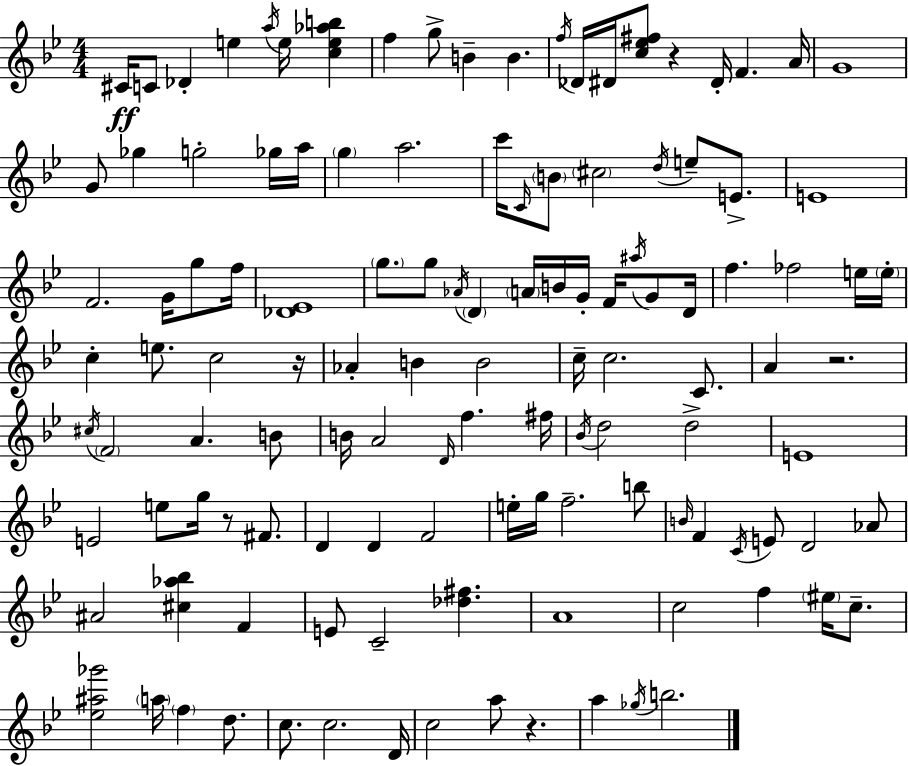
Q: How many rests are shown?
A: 5